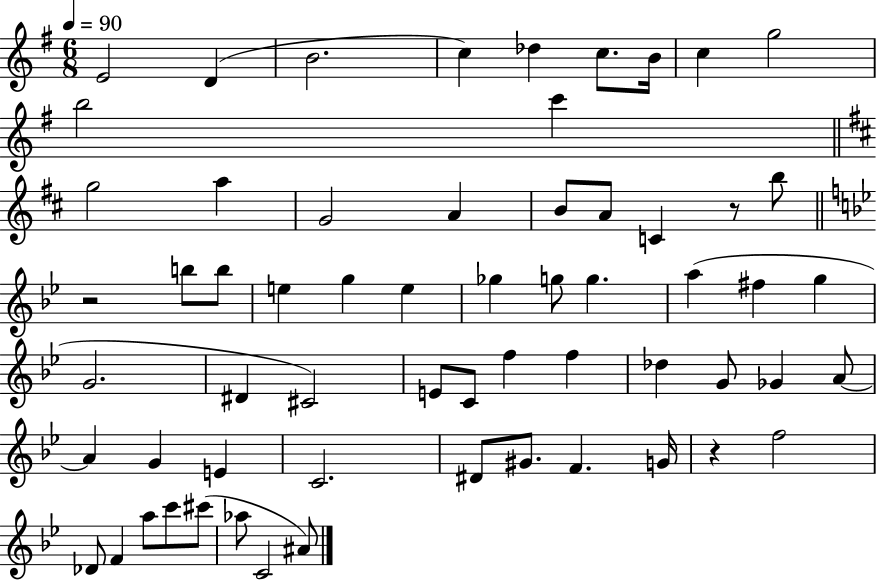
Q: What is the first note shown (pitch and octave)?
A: E4